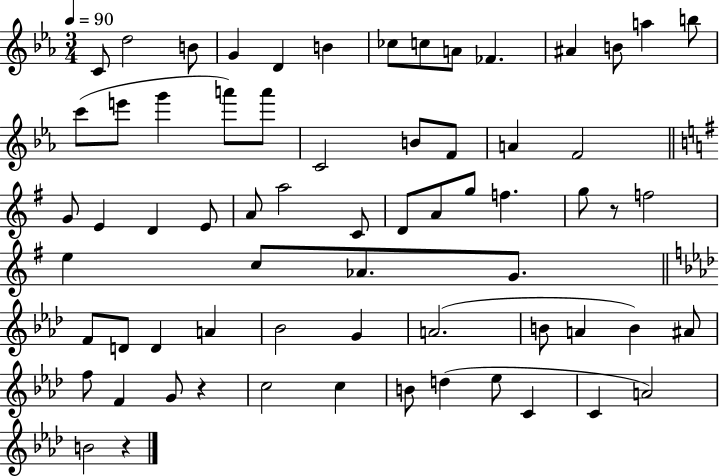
X:1
T:
M:3/4
L:1/8
Q:1/4=90
K:Eb
C d4 =B | G2 D2 =B2 | _c =c =A _F3 | ^A2 =B =a2 =b |
(c' =e' g'2 =a') =a' | C4 =B F | =A2 F4 ||
K:G
G E2 D2 E | A a4 C | D A g =f3 | g z =f4 |
e2 c _A3/2 G3/2 ||
K:Fm
F =D =D2 =A2 | B4 G2 | (=A6 | =B =A2 =B2) ^A |
f F2 G z2 | c4 c2 | =B (=d2 e C2 | C2 =A4) |
=B4 z2 |]